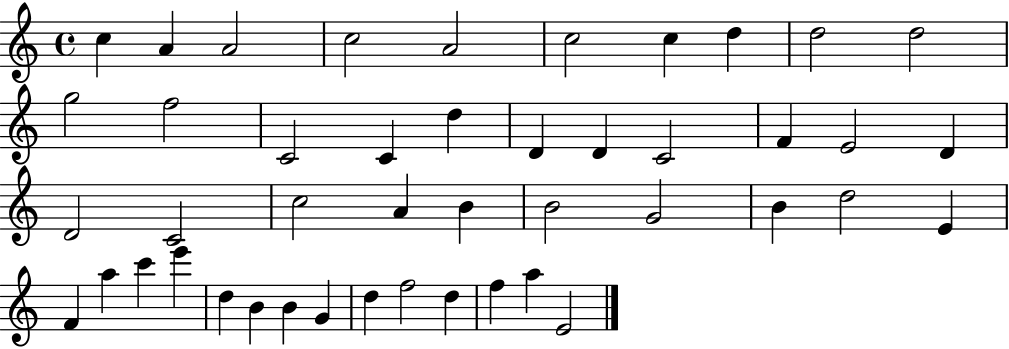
{
  \clef treble
  \time 4/4
  \defaultTimeSignature
  \key c \major
  c''4 a'4 a'2 | c''2 a'2 | c''2 c''4 d''4 | d''2 d''2 | \break g''2 f''2 | c'2 c'4 d''4 | d'4 d'4 c'2 | f'4 e'2 d'4 | \break d'2 c'2 | c''2 a'4 b'4 | b'2 g'2 | b'4 d''2 e'4 | \break f'4 a''4 c'''4 e'''4 | d''4 b'4 b'4 g'4 | d''4 f''2 d''4 | f''4 a''4 e'2 | \break \bar "|."
}